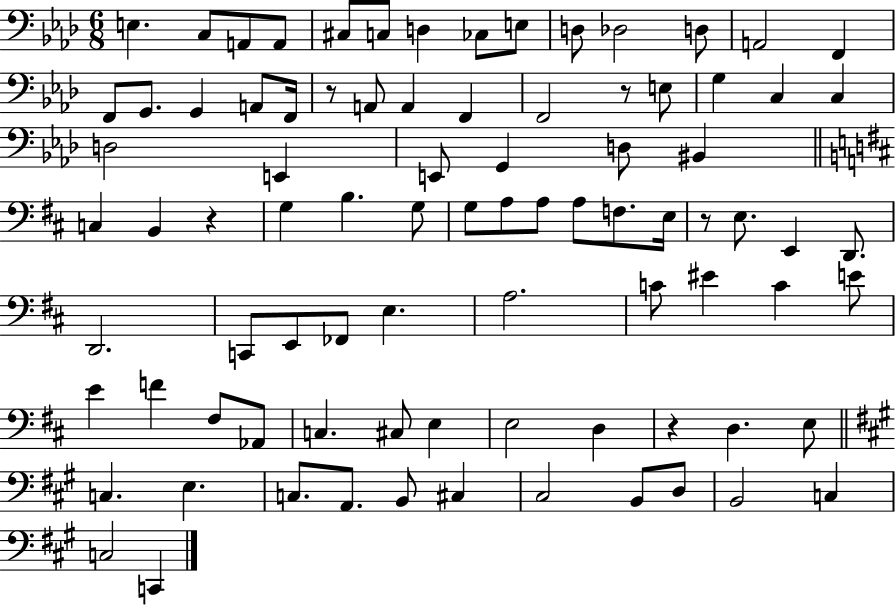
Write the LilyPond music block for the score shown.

{
  \clef bass
  \numericTimeSignature
  \time 6/8
  \key aes \major
  e4. c8 a,8 a,8 | cis8 c8 d4 ces8 e8 | d8 des2 d8 | a,2 f,4 | \break f,8 g,8. g,4 a,8 f,16 | r8 a,8 a,4 f,4 | f,2 r8 e8 | g4 c4 c4 | \break d2 e,4 | e,8 g,4 d8 bis,4 | \bar "||" \break \key d \major c4 b,4 r4 | g4 b4. g8 | g8 a8 a8 a8 f8. e16 | r8 e8. e,4 d,8. | \break d,2. | c,8 e,8 fes,8 e4. | a2. | c'8 eis'4 c'4 e'8 | \break e'4 f'4 fis8 aes,8 | c4. cis8 e4 | e2 d4 | r4 d4. e8 | \break \bar "||" \break \key a \major c4. e4. | c8. a,8. b,8 cis4 | cis2 b,8 d8 | b,2 c4 | \break c2 c,4 | \bar "|."
}